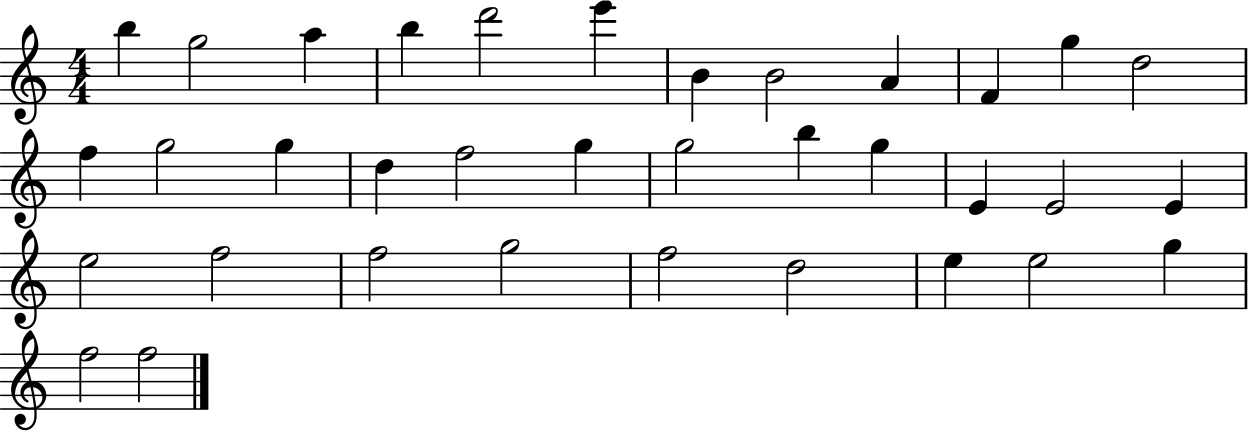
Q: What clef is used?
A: treble